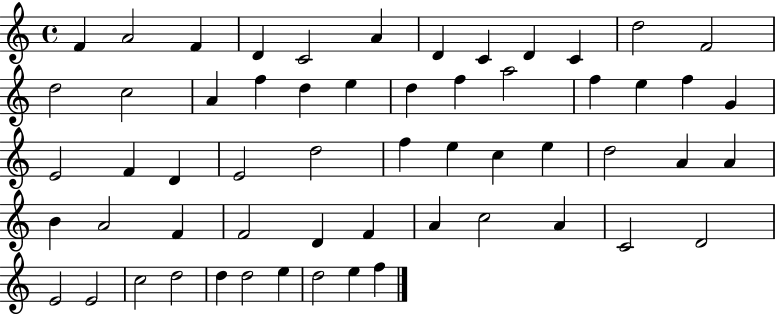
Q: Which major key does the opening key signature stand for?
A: C major